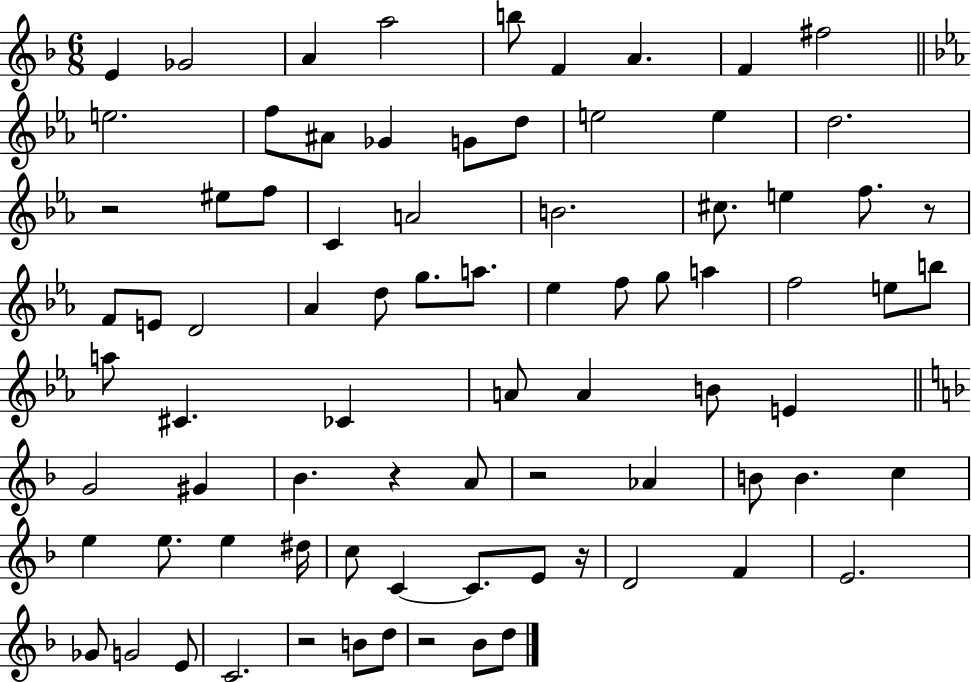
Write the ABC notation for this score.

X:1
T:
M:6/8
L:1/8
K:F
E2 _G4 | A2 a4 | =b F2 A3 | F2 ^f4 ||
K:Eb
=e6 | f ^A _G2 =G d | =e4 =e2 | d6 |
z4 ^e f | C2 =A4 | =B6 | ^c3/2 =e2 f3/2 z |
F =E D4 | A2 d g3/2 =a3/2 | e2 f g =a2 | f4 =e =b |
=a ^C3 _C2 | =A =A2 =B =E2 ||
K:F
G4 ^G2 | B3 z2 A | z4 _A2 | =B =B3 c2 |
e2 e3/2 e2 ^d/2 | c C2- C3/2 E z/2 | D4 F2 | E6 |
_G =G4 E | C6 | z4 =B d | z4 B d |]